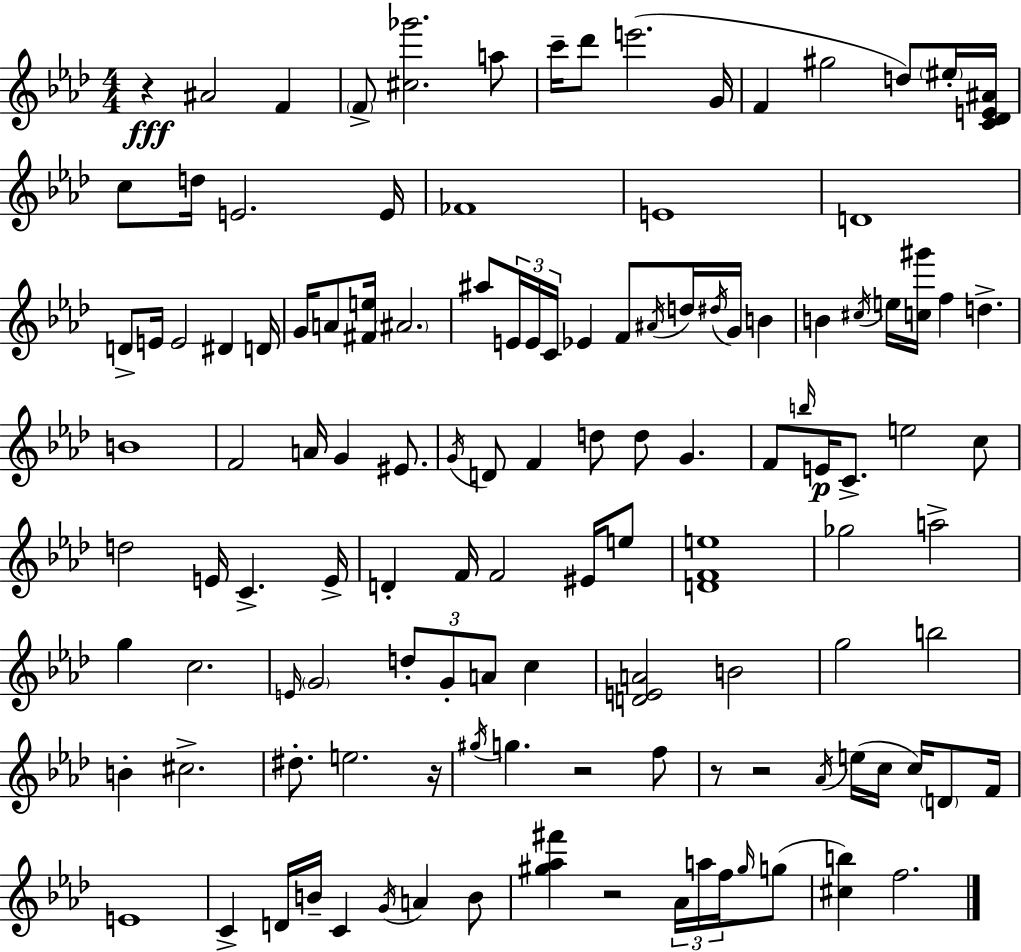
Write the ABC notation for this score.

X:1
T:
M:4/4
L:1/8
K:Ab
!fff!z2 ^A4 F2 | !accent!F [^c_g']6 =a | !tenuto!c'/2 d' (=e'6 G/2 | F2 ^g4 =d) .^e/2 [C_D=E^A]/2 |
c =d/2 =E6 =E/2 | _F8 | =E8 | =D8 |
!accent!=D =E/2 =E4 ^D2 =D/2 | G/2 =A [^F=e]/2 ^A6 | ^a (3=E/2 =E/2 C/2 _E2 F {/^A/2} =d/2 {/^d/2} G/2 =B2 | =B2 {/^c/2} =e/2 [=c^g']/2 f2 !accent!=d3 |
=B8 | F4 =A/2 G2 ^E3/2 | {/G/2} =D F2 =d =d G3 | F {=b/2} !p!=E/2 !accent!C3/2 =e4 c |
=d4 =E/2 !accent!C3 !accent!=E/2 | .=D2 F/2 F4 ^E/2 =e | [=DF=e]8 | _g4 !accent!=a4 |
g2 c6 | {=E/2} G4 (3.=d .G =A c2 | [=D=E=A]4 =B4 | g4 =b4 |
.=B2 !accent!^c6 | .^d3/2 =e6 z/2 | {/^g/2} =g3 z4 f | z z4 {/A/2} (=e/2 c/2 c/2) =D F/2 |
=E8 | !accent!C2 =D/2 !tenuto!=B/2 C2 {/G/2} =A2 =B | [^ga^f']2 z4 (3A/2 =a/2 =f/2 {^g/2} (=g | [^c=b]2) f6 |]